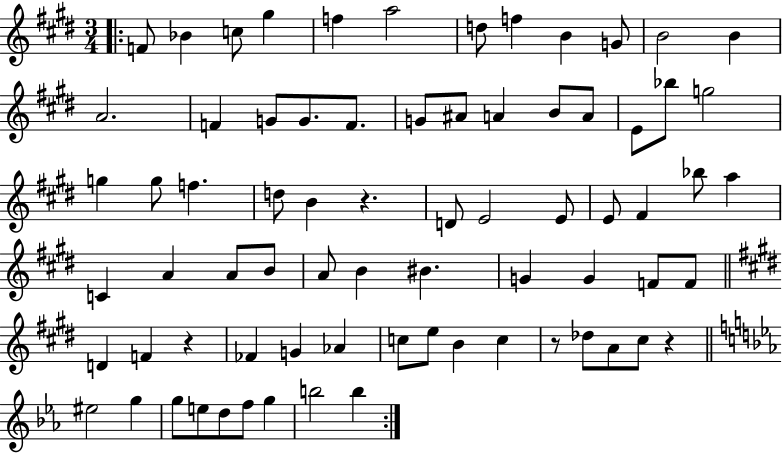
F4/e Bb4/q C5/e G#5/q F5/q A5/h D5/e F5/q B4/q G4/e B4/h B4/q A4/h. F4/q G4/e G4/e. F4/e. G4/e A#4/e A4/q B4/e A4/e E4/e Bb5/e G5/h G5/q G5/e F5/q. D5/e B4/q R/q. D4/e E4/h E4/e E4/e F#4/q Bb5/e A5/q C4/q A4/q A4/e B4/e A4/e B4/q B#4/q. G4/q G4/q F4/e F4/e D4/q F4/q R/q Fb4/q G4/q Ab4/q C5/e E5/e B4/q C5/q R/e Db5/e A4/e C#5/e R/q E#5/h G5/q G5/e E5/e D5/e F5/e G5/q B5/h B5/q